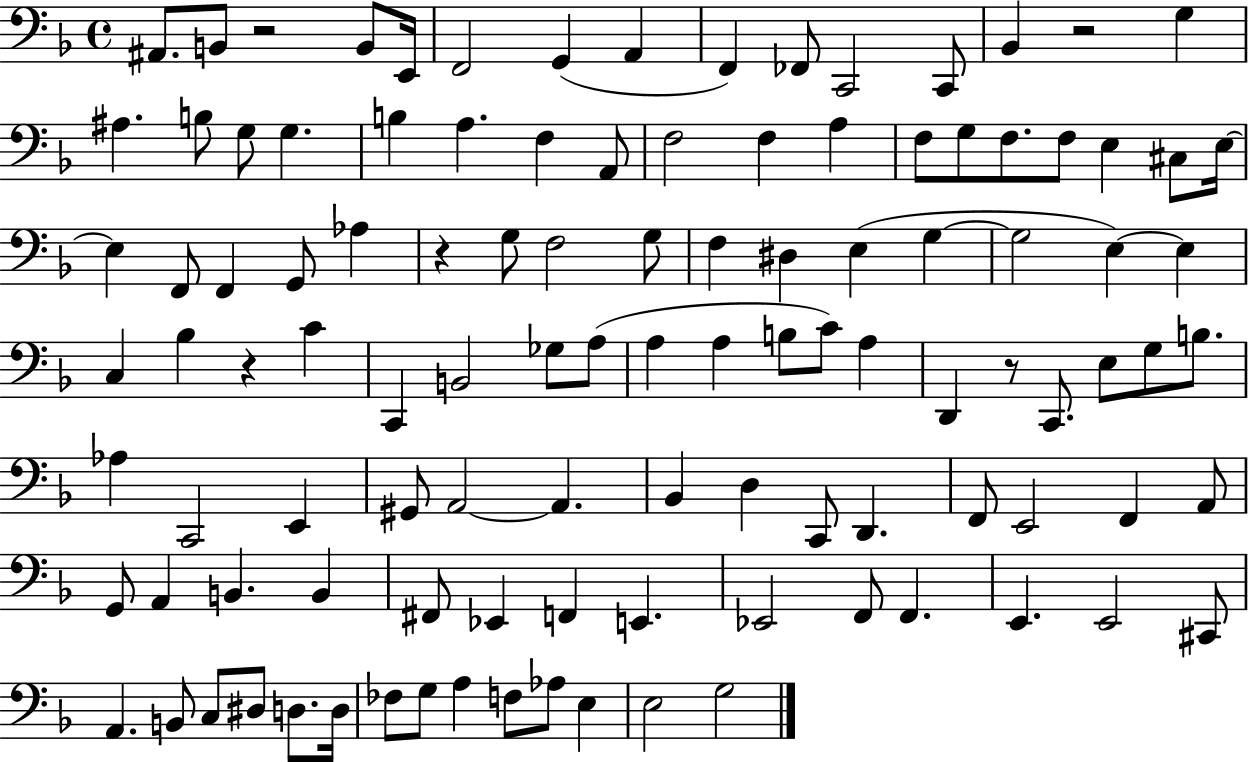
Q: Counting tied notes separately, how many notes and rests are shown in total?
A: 110